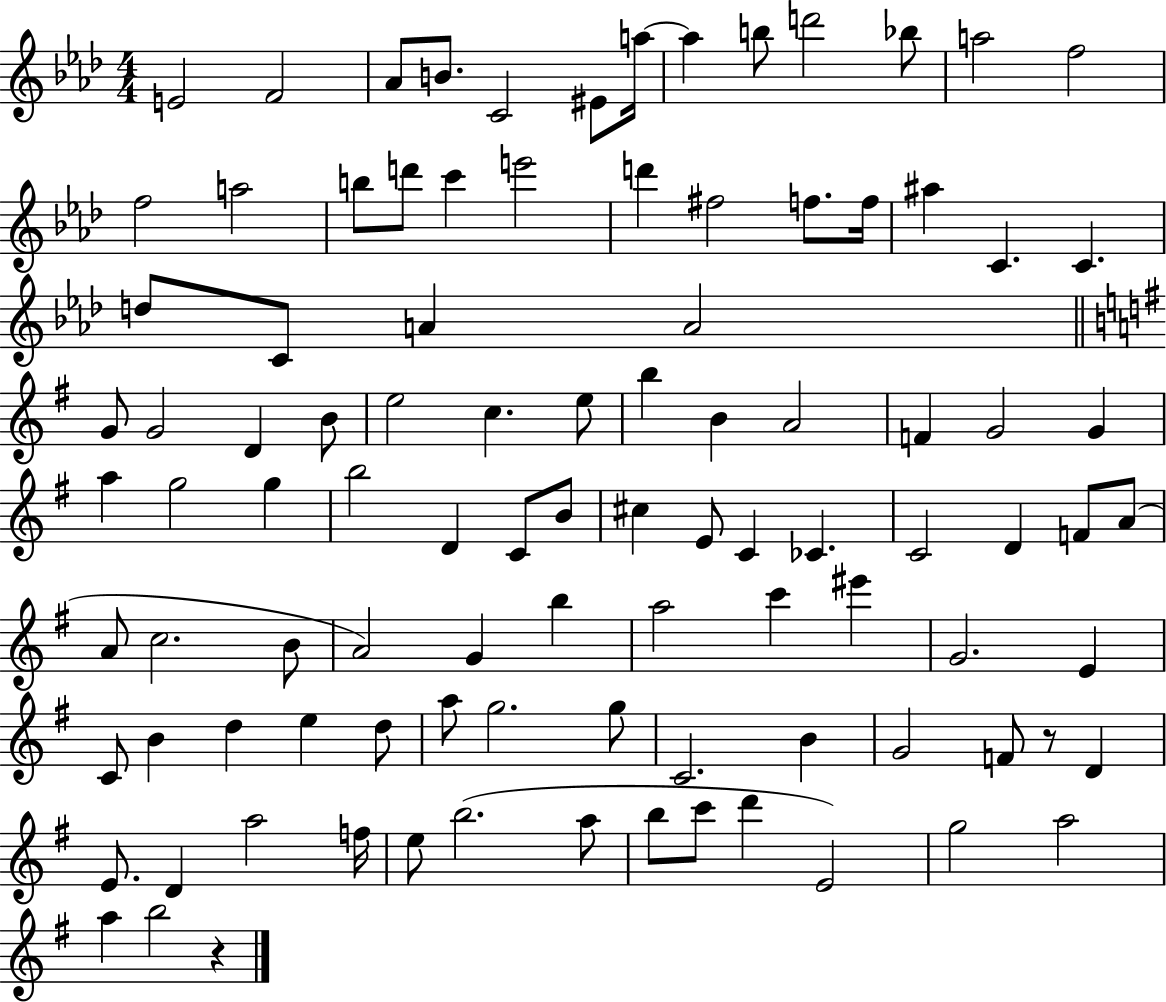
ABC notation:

X:1
T:
M:4/4
L:1/8
K:Ab
=E4 F4 | A =B3/2 C4 ^E =a/2- | =a2 =b =d'4 _b | =a4 f4 |
f4 =a4 | =b =d' c'2 =e'4 | =d'2 ^f4 =f3/2 =f/2 | ^a2 C3 C3 |
=d C =A2 =A4 ||
K:Em
G G4 D2 B | e4 c3 e | b2 B2 A4 | =F2 G4 G2 |
a2 g4 g2 | b4 D2 C B | ^c2 E =C2 _C3 | C4 D2 =F (A |
A c6 B | A4) G2 b2 | a4 c'2 ^e'2 | G6 E2 |
C B2 d2 e2 d | a g6 g | C6 B2 | G4 =F z D2 |
E3/2 D2 a4 =f/2 | e (b6 a | b c' d'2 E4) | g4 a4 |
a2 b4 z2 |]